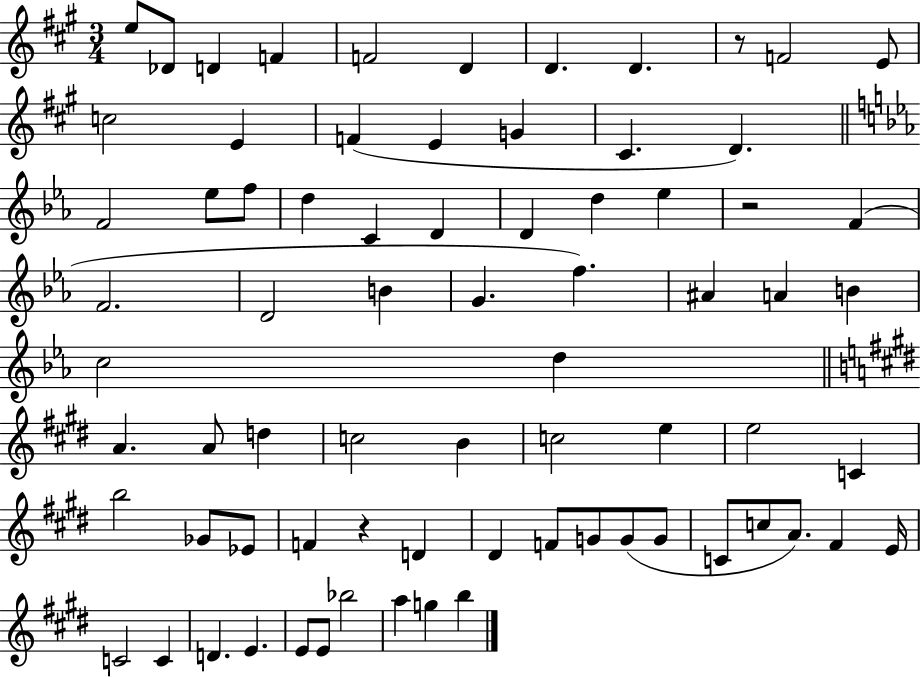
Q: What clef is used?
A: treble